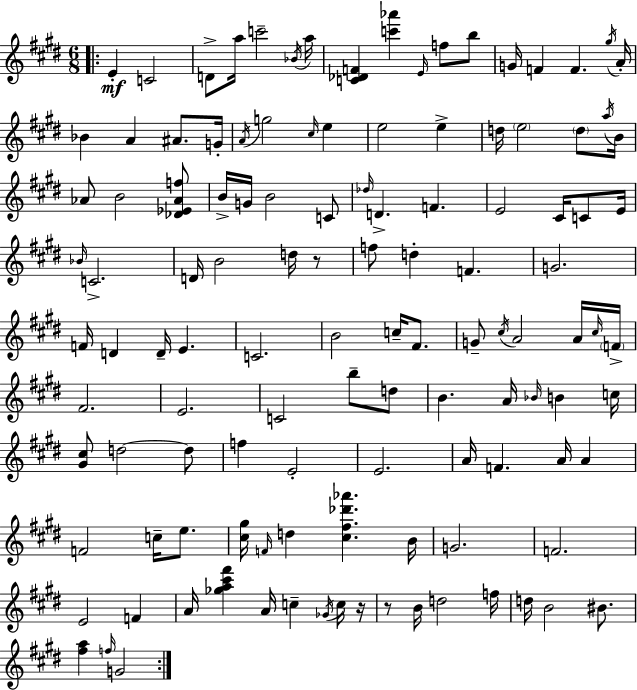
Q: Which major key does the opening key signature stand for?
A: E major